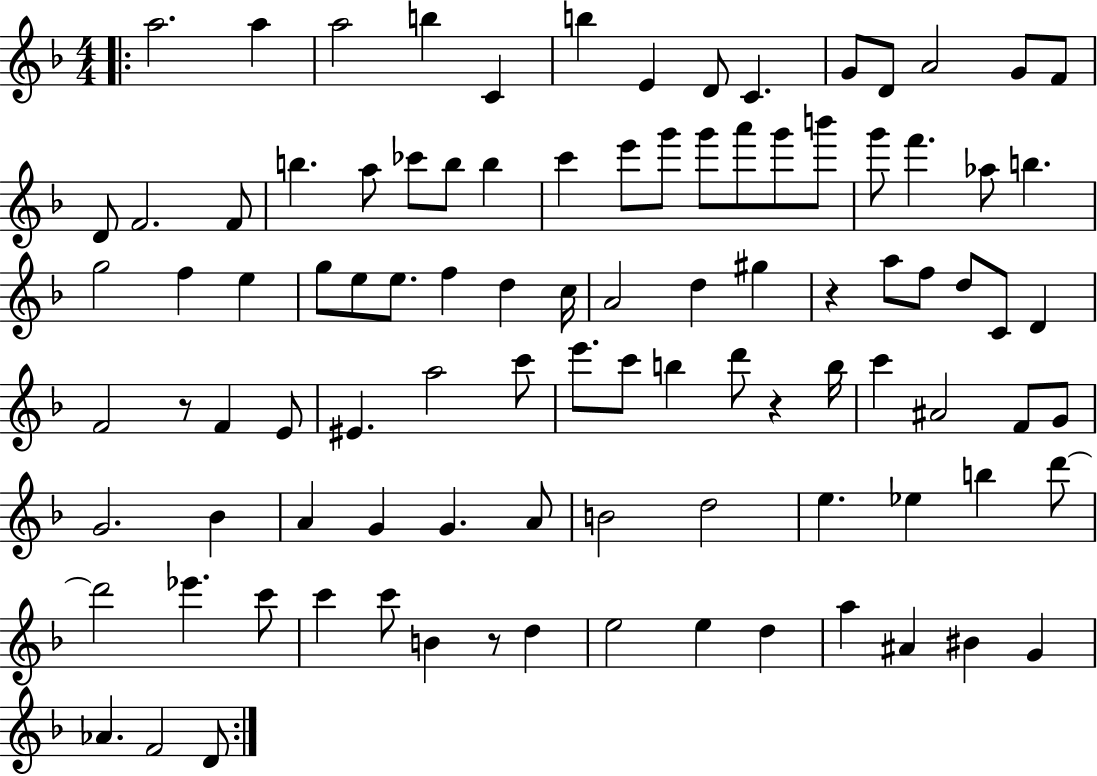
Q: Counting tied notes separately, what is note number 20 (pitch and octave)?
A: Cb6